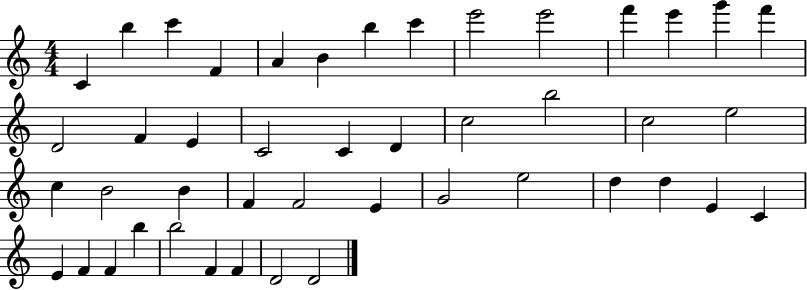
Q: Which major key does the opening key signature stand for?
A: C major